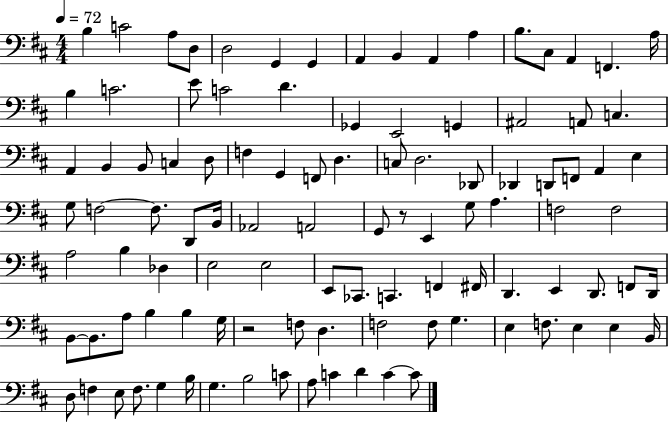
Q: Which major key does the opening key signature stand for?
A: D major